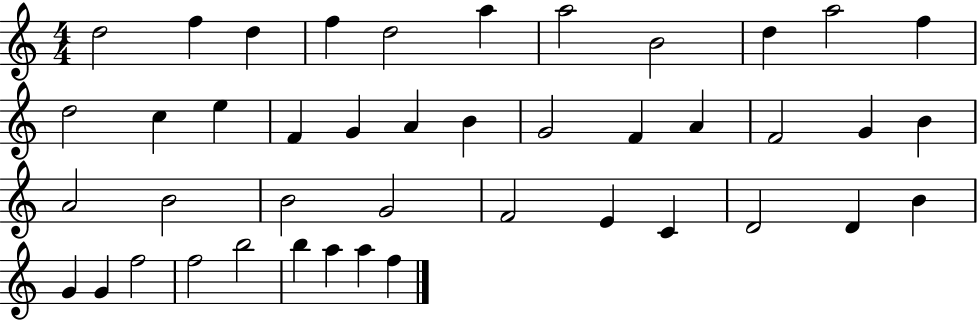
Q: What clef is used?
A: treble